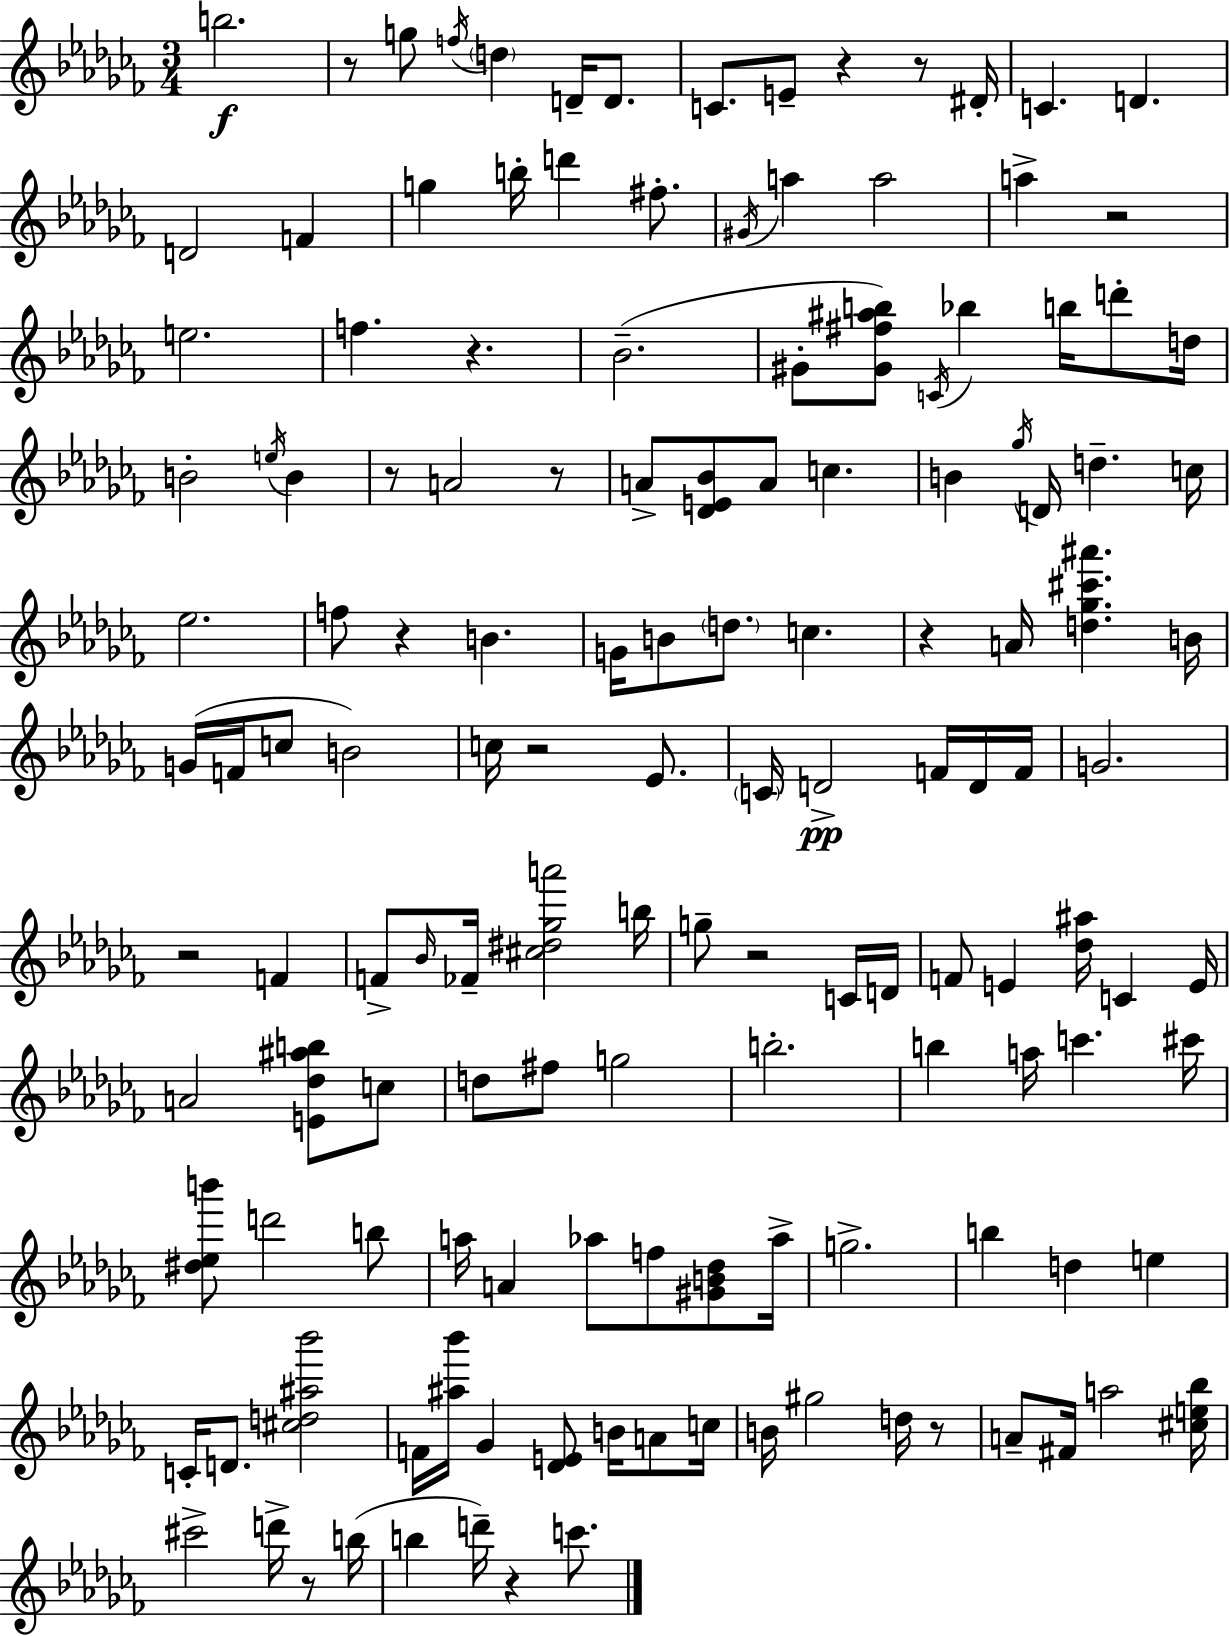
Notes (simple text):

B5/h. R/e G5/e {F5/s} D5/q D4/s D4/e. C4/e. E4/e R/q R/e D#4/s C4/q. D4/q. D4/h F4/q G5/q B5/s D6/q F#5/e. {G#4/s} A5/q A5/h A5/q R/h E5/h. F5/q. R/q. Bb4/h. G#4/e [G#4,F#5,A#5,B5]/e {C4/s} Bb5/q B5/s D6/e D5/s B4/h {E5/s} B4/q R/e A4/h R/e A4/e [Db4,E4,Bb4]/e A4/e C5/q. B4/q {Gb5/s} D4/s D5/q. C5/s Eb5/h. F5/e R/q B4/q. G4/s B4/e D5/e. C5/q. R/q A4/s [D5,Gb5,C#6,A#6]/q. B4/s G4/s F4/s C5/e B4/h C5/s R/h Eb4/e. C4/s D4/h F4/s D4/s F4/s G4/h. R/h F4/q F4/e {Bb4/s} Fb4/s [C#5,D#5,Gb5,A6]/h B5/s G5/e R/h C4/s D4/s F4/e E4/q [Db5,A#5]/s C4/q E4/s A4/h [E4,Db5,A#5,B5]/e C5/e D5/e F#5/e G5/h B5/h. B5/q A5/s C6/q. C#6/s [D#5,Eb5,B6]/e D6/h B5/e A5/s A4/q Ab5/e F5/e [G#4,B4,Db5]/e Ab5/s G5/h. B5/q D5/q E5/q C4/s D4/e. [C#5,D5,A#5,Bb6]/h F4/s [A#5,Bb6]/s Gb4/q [Db4,E4]/e B4/s A4/e C5/s B4/s G#5/h D5/s R/e A4/e F#4/s A5/h [C#5,E5,Bb5]/s C#6/h D6/s R/e B5/s B5/q D6/s R/q C6/e.